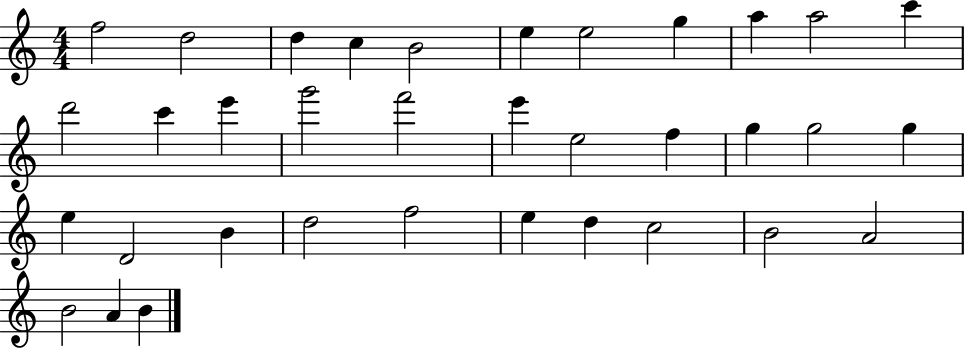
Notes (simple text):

F5/h D5/h D5/q C5/q B4/h E5/q E5/h G5/q A5/q A5/h C6/q D6/h C6/q E6/q G6/h F6/h E6/q E5/h F5/q G5/q G5/h G5/q E5/q D4/h B4/q D5/h F5/h E5/q D5/q C5/h B4/h A4/h B4/h A4/q B4/q